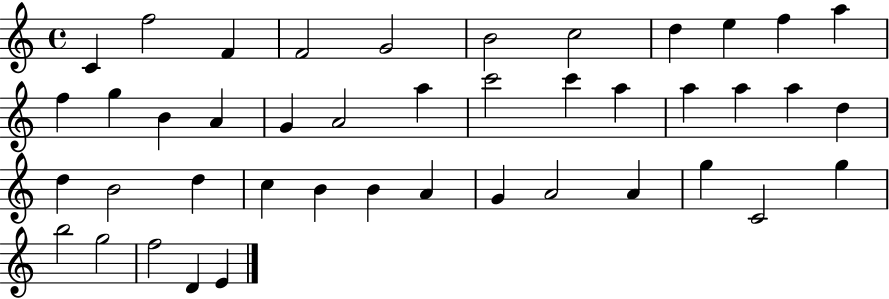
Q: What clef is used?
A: treble